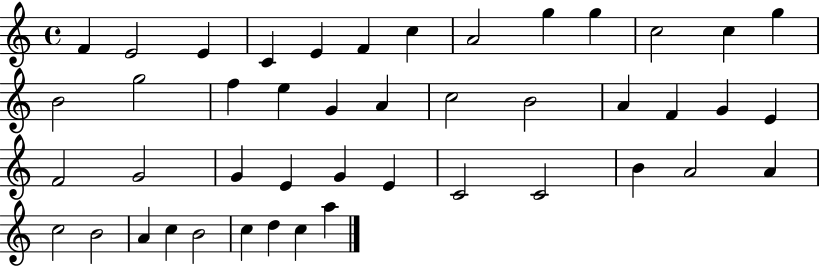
X:1
T:
M:C
L:1/8
K:C
F2 E4 E2 | C2 E2 F2 c2 | A4 g2 g2 | c4 c2 g2 |
B4 g4 | f2 e2 G2 A2 | c4 B4 | A2 F2 G2 E2 |
F4 G4 | G2 E2 G2 E2 | C4 C4 | B2 A4 A2 |
c4 B4 | A2 c2 B4 | c2 d2 c2 a2 |]